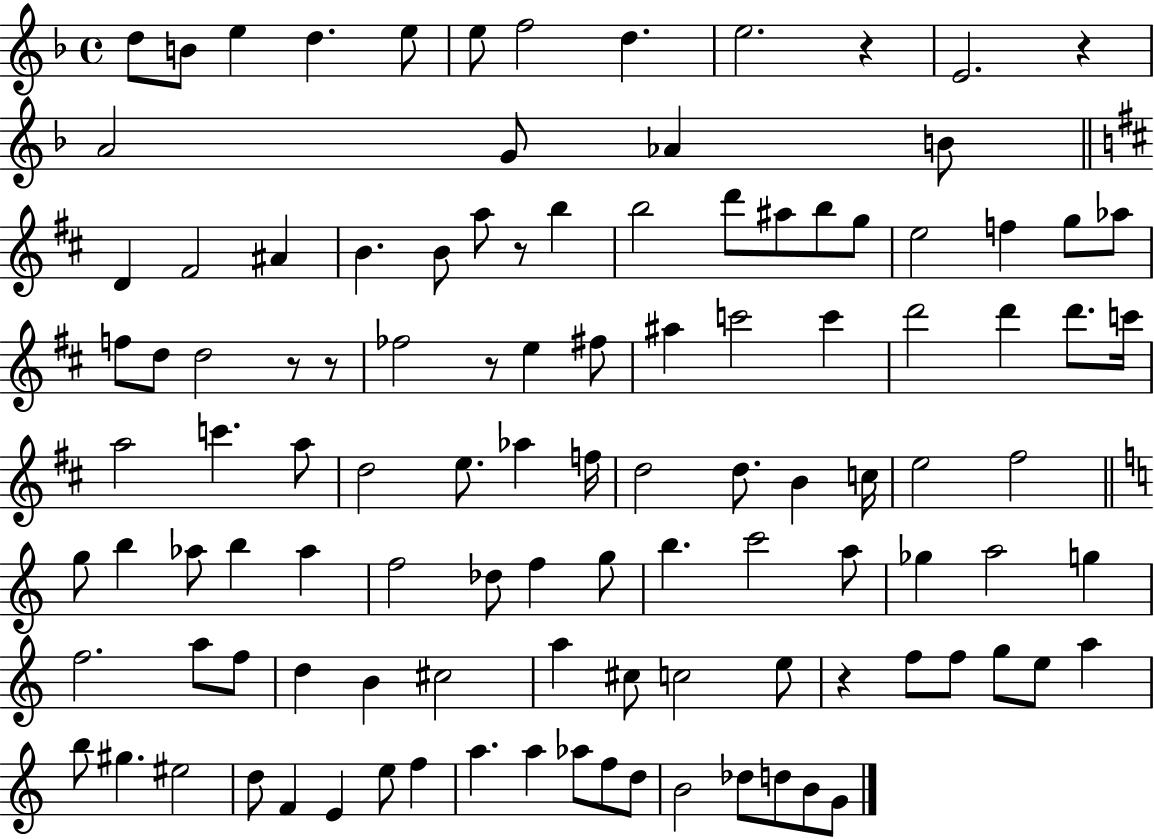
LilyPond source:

{
  \clef treble
  \time 4/4
  \defaultTimeSignature
  \key f \major
  d''8 b'8 e''4 d''4. e''8 | e''8 f''2 d''4. | e''2. r4 | e'2. r4 | \break a'2 g'8 aes'4 b'8 | \bar "||" \break \key d \major d'4 fis'2 ais'4 | b'4. b'8 a''8 r8 b''4 | b''2 d'''8 ais''8 b''8 g''8 | e''2 f''4 g''8 aes''8 | \break f''8 d''8 d''2 r8 r8 | fes''2 r8 e''4 fis''8 | ais''4 c'''2 c'''4 | d'''2 d'''4 d'''8. c'''16 | \break a''2 c'''4. a''8 | d''2 e''8. aes''4 f''16 | d''2 d''8. b'4 c''16 | e''2 fis''2 | \break \bar "||" \break \key c \major g''8 b''4 aes''8 b''4 aes''4 | f''2 des''8 f''4 g''8 | b''4. c'''2 a''8 | ges''4 a''2 g''4 | \break f''2. a''8 f''8 | d''4 b'4 cis''2 | a''4 cis''8 c''2 e''8 | r4 f''8 f''8 g''8 e''8 a''4 | \break b''8 gis''4. eis''2 | d''8 f'4 e'4 e''8 f''4 | a''4. a''4 aes''8 f''8 d''8 | b'2 des''8 d''8 b'8 g'8 | \break \bar "|."
}